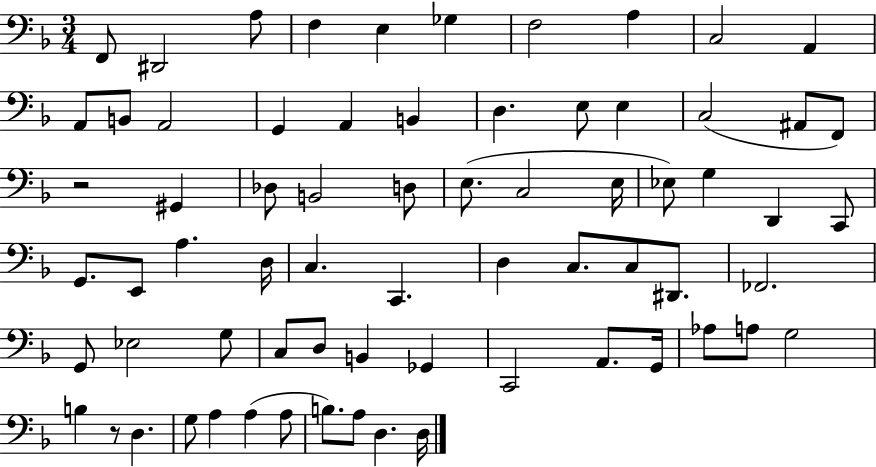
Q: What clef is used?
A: bass